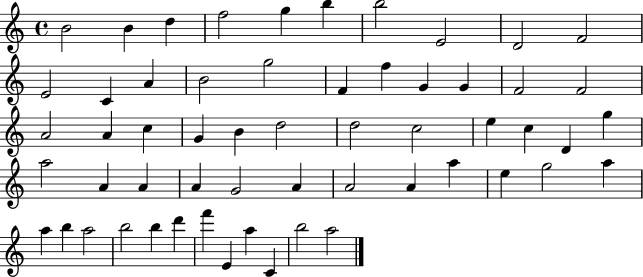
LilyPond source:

{
  \clef treble
  \time 4/4
  \defaultTimeSignature
  \key c \major
  b'2 b'4 d''4 | f''2 g''4 b''4 | b''2 e'2 | d'2 f'2 | \break e'2 c'4 a'4 | b'2 g''2 | f'4 f''4 g'4 g'4 | f'2 f'2 | \break a'2 a'4 c''4 | g'4 b'4 d''2 | d''2 c''2 | e''4 c''4 d'4 g''4 | \break a''2 a'4 a'4 | a'4 g'2 a'4 | a'2 a'4 a''4 | e''4 g''2 a''4 | \break a''4 b''4 a''2 | b''2 b''4 d'''4 | f'''4 e'4 a''4 c'4 | b''2 a''2 | \break \bar "|."
}